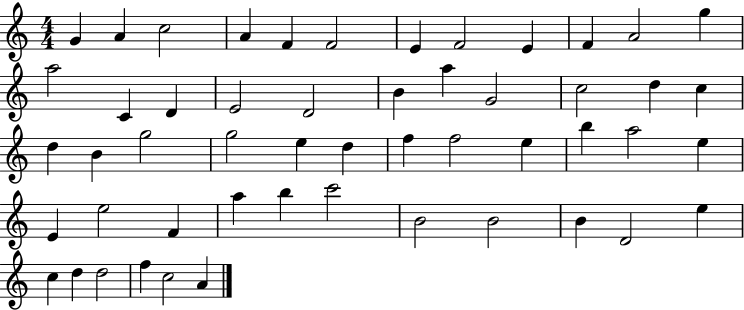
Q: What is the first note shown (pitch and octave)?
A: G4